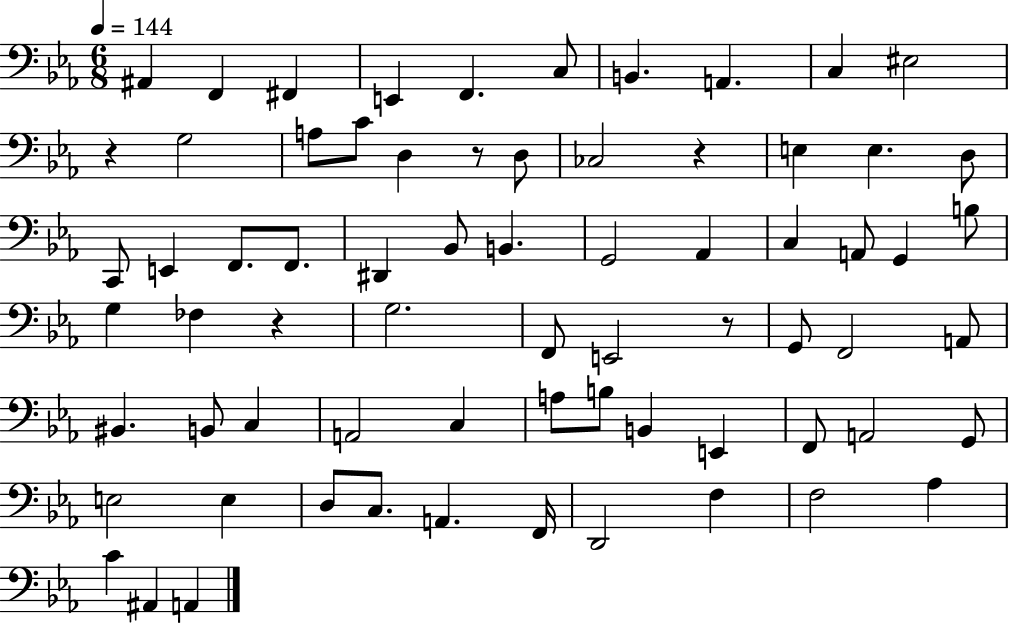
X:1
T:
M:6/8
L:1/8
Q:1/4=144
K:Eb clef=bass
^A,,2 F,,2 ^F,,2 | =E,,2 F,,3 C, | =B,,3 =A,,3 | C,2 ^E,4 |
z2 G,4 | =A, C D,2 z D, | _C,4 z2 | =E,2 =E,3 D, |
C,, =E,,2 F,,3/2 F,,3/2 | ^D,,2 B,, =B,,3 | G,,4 A,,2 | C,2 =A,, G,,2 =B, |
G,2 _F,2 z2 | G,6 | F,, =E,,4 z | G,, F,,4 =A,, |
^B,,3 =B,, C,2 | =A,,4 C,2 | =A, =B, =B,,2 =E,,2 | F,, =A,,4 G,, |
=E,4 =E,2 | D, C,3/2 =A,,3 F,,/2 | D,,4 F,2 | F,4 A,2 |
C2 ^A,,2 =A,,2 |]